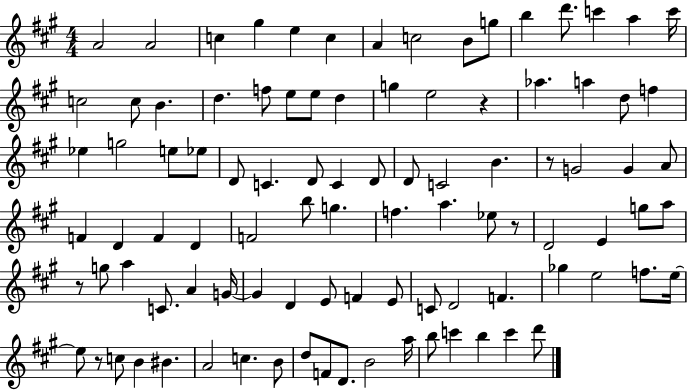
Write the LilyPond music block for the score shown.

{
  \clef treble
  \numericTimeSignature
  \time 4/4
  \key a \major
  a'2 a'2 | c''4 gis''4 e''4 c''4 | a'4 c''2 b'8 g''8 | b''4 d'''8. c'''4 a''4 c'''16 | \break c''2 c''8 b'4. | d''4. f''8 e''8 e''8 d''4 | g''4 e''2 r4 | aes''4. a''4 d''8 f''4 | \break ees''4 g''2 e''8 ees''8 | d'8 c'4. d'8 c'4 d'8 | d'8 c'2 b'4. | r8 g'2 g'4 a'8 | \break f'4 d'4 f'4 d'4 | f'2 b''8 g''4. | f''4. a''4. ees''8 r8 | d'2 e'4 g''8 a''8 | \break r8 g''8 a''4 c'8. a'4 g'16~ | g'4 d'4 e'8 f'4 e'8 | c'8 d'2 f'4. | ges''4 e''2 f''8. e''16~ | \break e''8 r8 c''8 b'4 bis'4. | a'2 c''4. b'8 | d''8 f'8 d'8. b'2 a''16 | b''8 c'''4 b''4 c'''4 d'''8 | \break \bar "|."
}